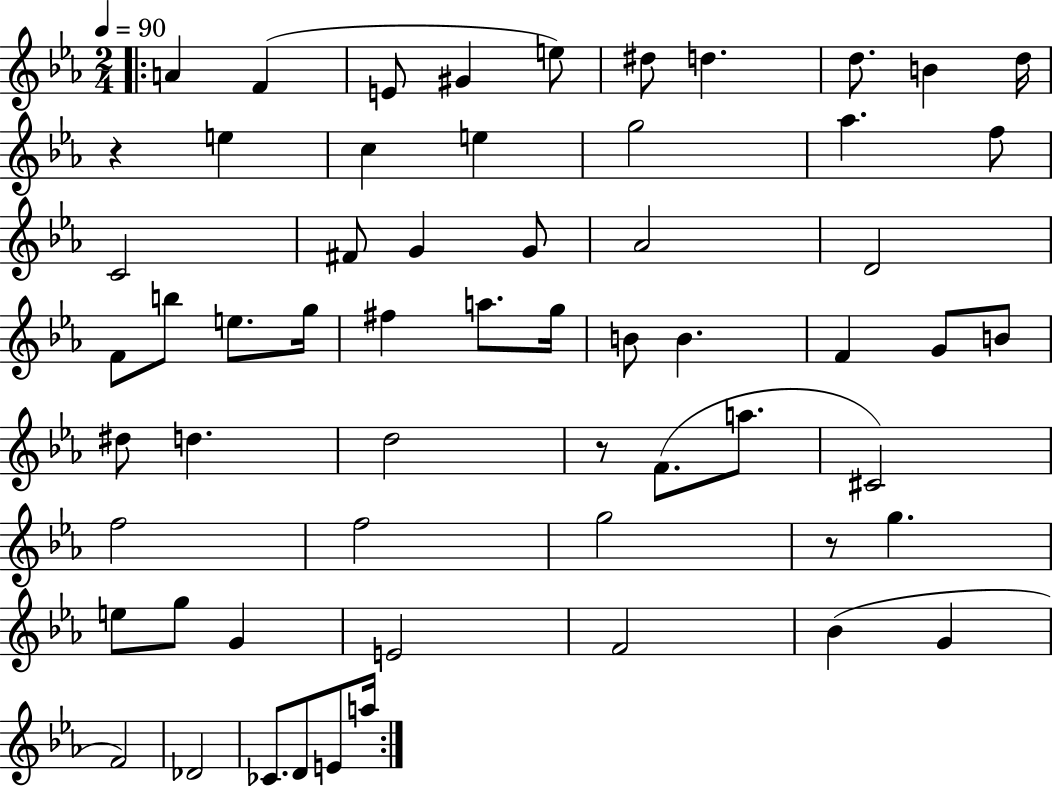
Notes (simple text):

A4/q F4/q E4/e G#4/q E5/e D#5/e D5/q. D5/e. B4/q D5/s R/q E5/q C5/q E5/q G5/h Ab5/q. F5/e C4/h F#4/e G4/q G4/e Ab4/h D4/h F4/e B5/e E5/e. G5/s F#5/q A5/e. G5/s B4/e B4/q. F4/q G4/e B4/e D#5/e D5/q. D5/h R/e F4/e. A5/e. C#4/h F5/h F5/h G5/h R/e G5/q. E5/e G5/e G4/q E4/h F4/h Bb4/q G4/q F4/h Db4/h Cb4/e. D4/e E4/e A5/s